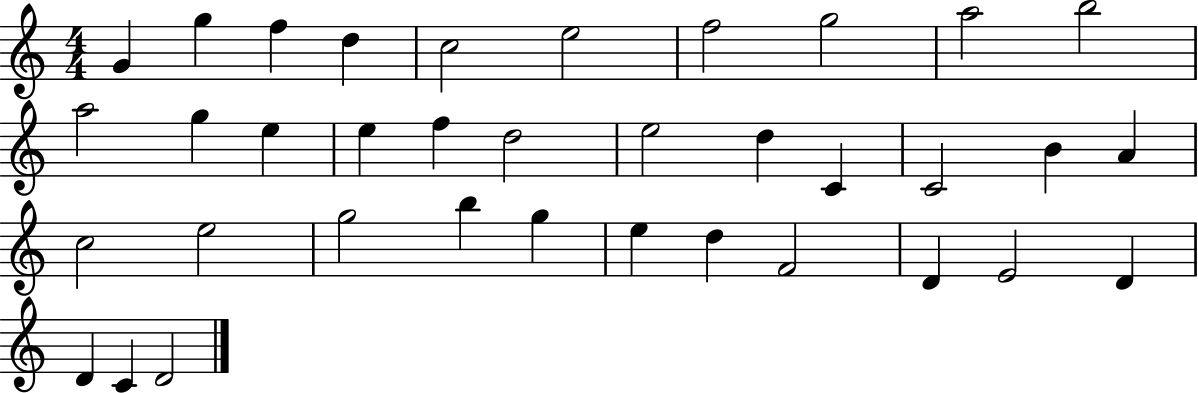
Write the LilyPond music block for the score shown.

{
  \clef treble
  \numericTimeSignature
  \time 4/4
  \key c \major
  g'4 g''4 f''4 d''4 | c''2 e''2 | f''2 g''2 | a''2 b''2 | \break a''2 g''4 e''4 | e''4 f''4 d''2 | e''2 d''4 c'4 | c'2 b'4 a'4 | \break c''2 e''2 | g''2 b''4 g''4 | e''4 d''4 f'2 | d'4 e'2 d'4 | \break d'4 c'4 d'2 | \bar "|."
}